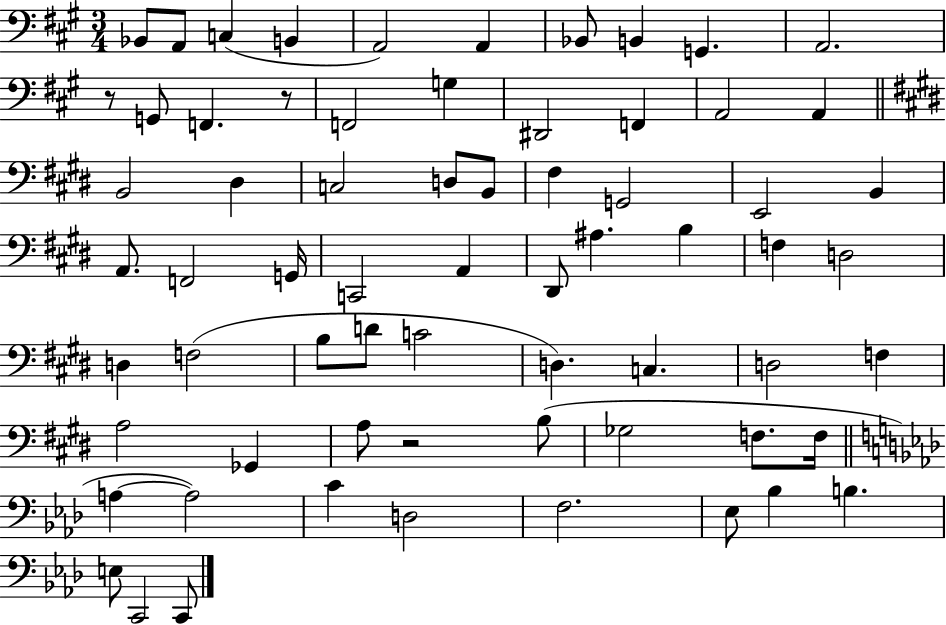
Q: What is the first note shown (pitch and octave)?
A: Bb2